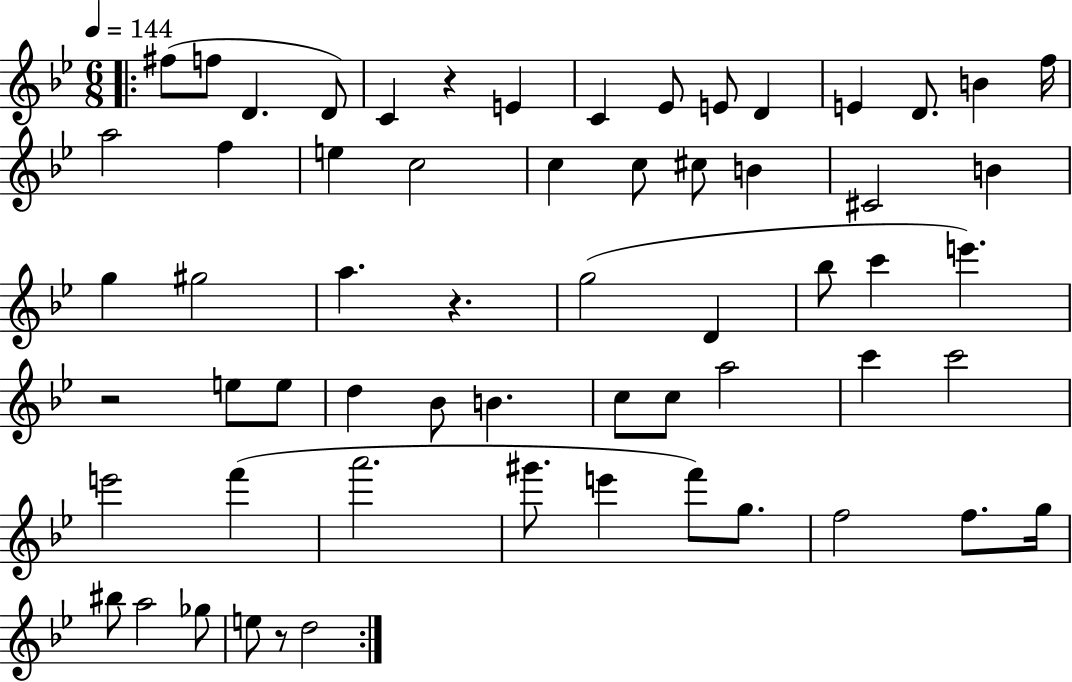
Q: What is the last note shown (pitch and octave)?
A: D5